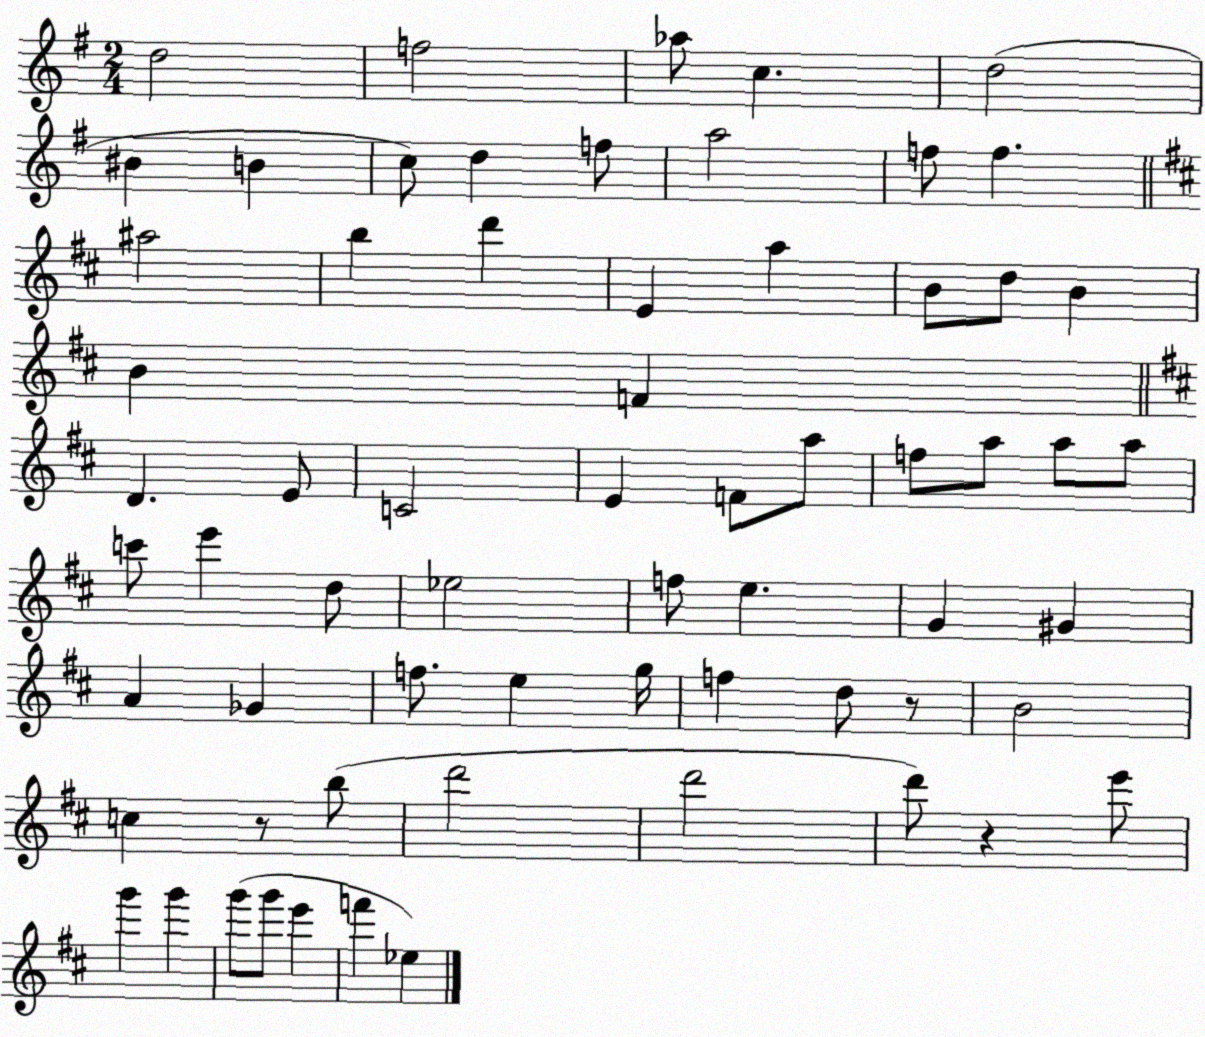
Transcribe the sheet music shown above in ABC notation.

X:1
T:
M:2/4
L:1/8
K:G
d4 | =f4 | _a c3 | (d4 |
^B2 =B2 | c) d2 =f | a4 | =f =f3 ||
K:Bm
^a4 | b2 d'2 | E2 a2 | B d B2 |
B2 =F2 ||
K:D
D3 E | =C4 | E2 =F a | =f a a a |
=c' e'2 d | _e4 | =f e3 | G2 ^G2 |
A2 _G2 | =f3/2 e2 g/2 | =f2 d z | B4 |
=c2 z (b | d'4 | d'4 | d') z2 e' |
g'2 g'2 | (g' g' e'2 | =f'2 _e2) |]